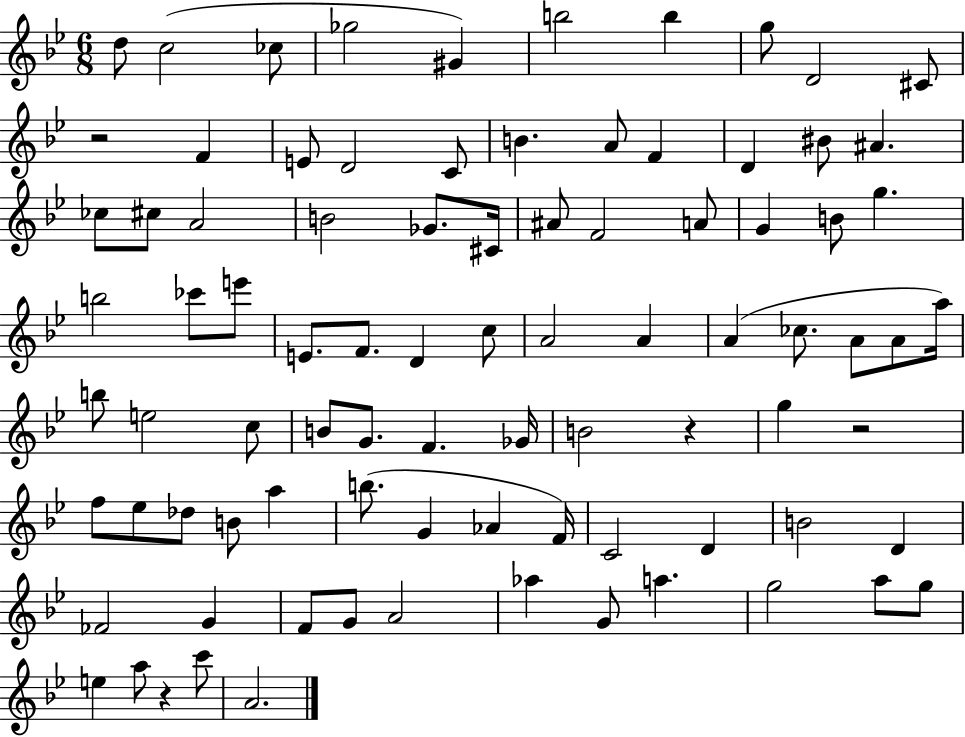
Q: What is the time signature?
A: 6/8